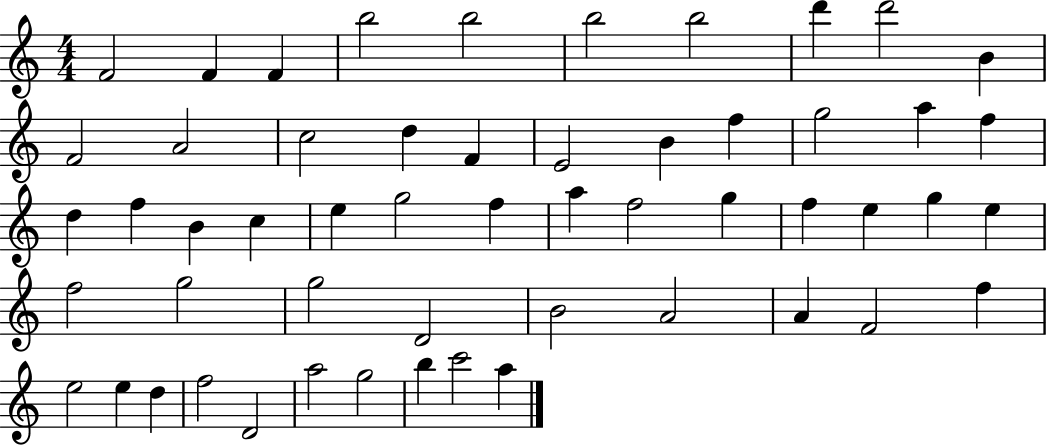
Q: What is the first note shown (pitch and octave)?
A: F4